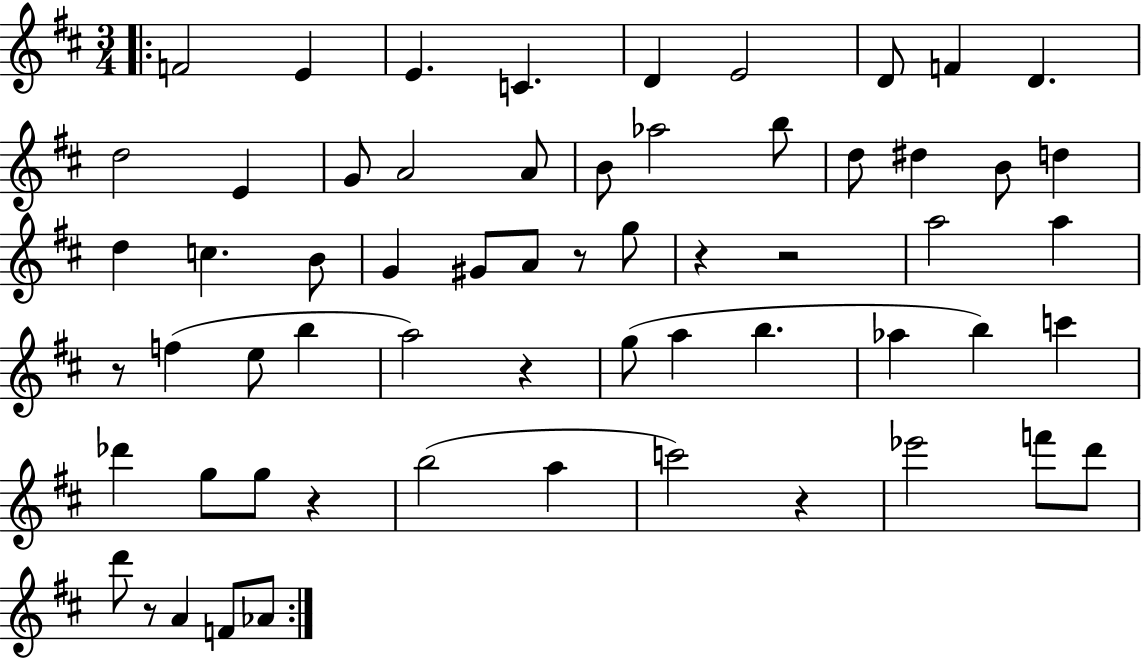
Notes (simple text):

F4/h E4/q E4/q. C4/q. D4/q E4/h D4/e F4/q D4/q. D5/h E4/q G4/e A4/h A4/e B4/e Ab5/h B5/e D5/e D#5/q B4/e D5/q D5/q C5/q. B4/e G4/q G#4/e A4/e R/e G5/e R/q R/h A5/h A5/q R/e F5/q E5/e B5/q A5/h R/q G5/e A5/q B5/q. Ab5/q B5/q C6/q Db6/q G5/e G5/e R/q B5/h A5/q C6/h R/q Eb6/h F6/e D6/e D6/e R/e A4/q F4/e Ab4/e